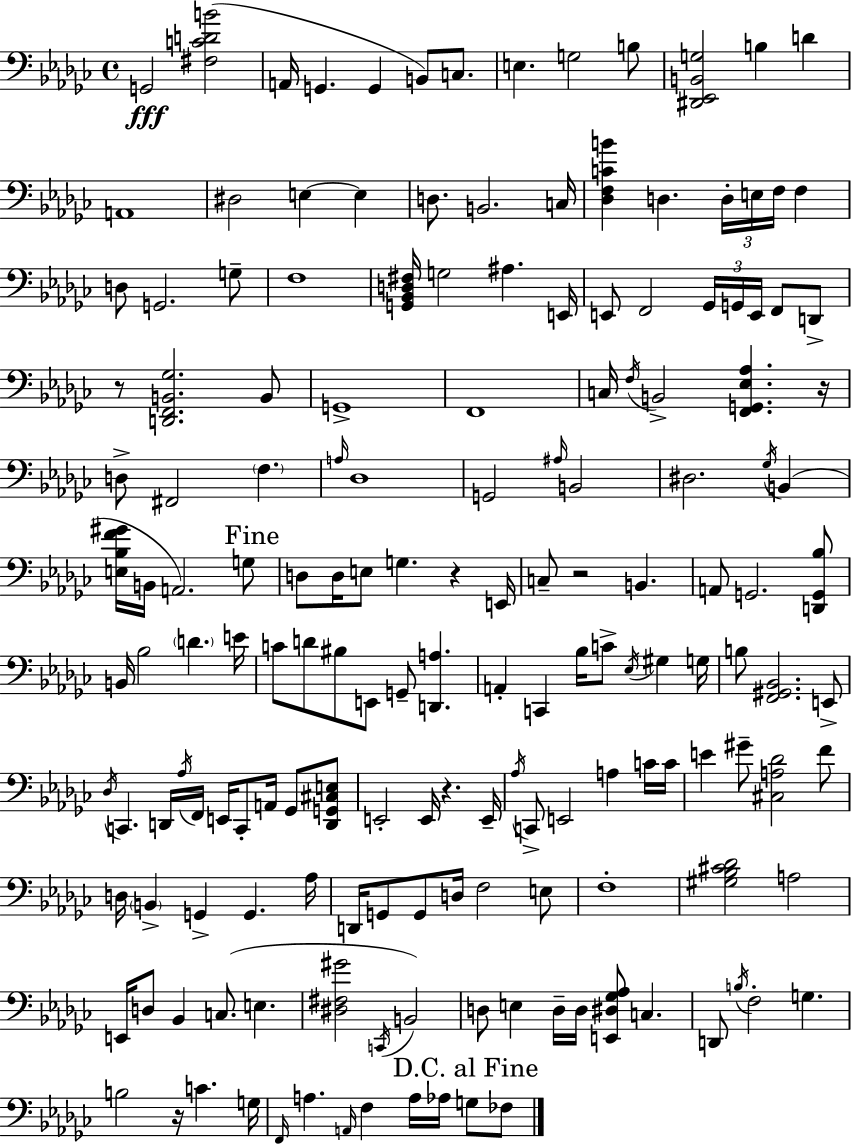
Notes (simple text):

G2/h [F#3,C4,D4,B4]/h A2/s G2/q. G2/q B2/e C3/e. E3/q. G3/h B3/e [D#2,Eb2,B2,G3]/h B3/q D4/q A2/w D#3/h E3/q E3/q D3/e. B2/h. C3/s [Db3,F3,C4,B4]/q D3/q. 3(D3/s E3/s F3/s) F3/q D3/e G2/h. G3/e F3/w [G2,Bb2,D3,F#3]/s G3/h A#3/q. E2/s E2/e F2/h 3(Gb2/s G2/s E2/s) F2/e D2/e R/e [D2,F2,B2,Gb3]/h. B2/e G2/w F2/w C3/s {F3/s} B2/h [F2,G2,Eb3,Ab3]/q. R/s D3/e F#2/h F3/q. {A3/s} Db3/w G2/h {A#3/s} B2/h D#3/h. {Gb3/s} B2/q [E3,Bb3,F4,G#4]/s B2/s A2/h. G3/e D3/e D3/s E3/e G3/q. R/q E2/s C3/e R/h B2/q. A2/e G2/h. [D2,G2,Bb3]/e B2/s Bb3/h D4/q. E4/s C4/e D4/e B#3/e E2/e G2/e [D2,A3]/q. A2/q C2/q Bb3/s C4/e {Eb3/s} G#3/q G3/s B3/e [F2,G#2,Bb2]/h. E2/e {Db3/s} C2/q. D2/s {Ab3/s} F2/s E2/s C2/e A2/s Gb2/e [D2,G2,C#3,E3]/e E2/h E2/s R/q. E2/s {Ab3/s} C2/e E2/h A3/q C4/s C4/s E4/q G#4/e [C#3,A3,Db4]/h F4/e D3/s B2/q G2/q G2/q. Ab3/s D2/s G2/e G2/e D3/s F3/h E3/e F3/w [G#3,Bb3,C#4,Db4]/h A3/h E2/s D3/e Bb2/q C3/e. E3/q. [D#3,F#3,G#4]/h {C2/s} B2/h D3/e E3/q D3/s D3/s [E2,D#3,Gb3,Ab3]/e C3/q. D2/e {B3/s} F3/h G3/q. B3/h R/s C4/q. G3/s {F2/s} A3/q. {A2/s} F3/q A3/s Ab3/s G3/e Fb3/e